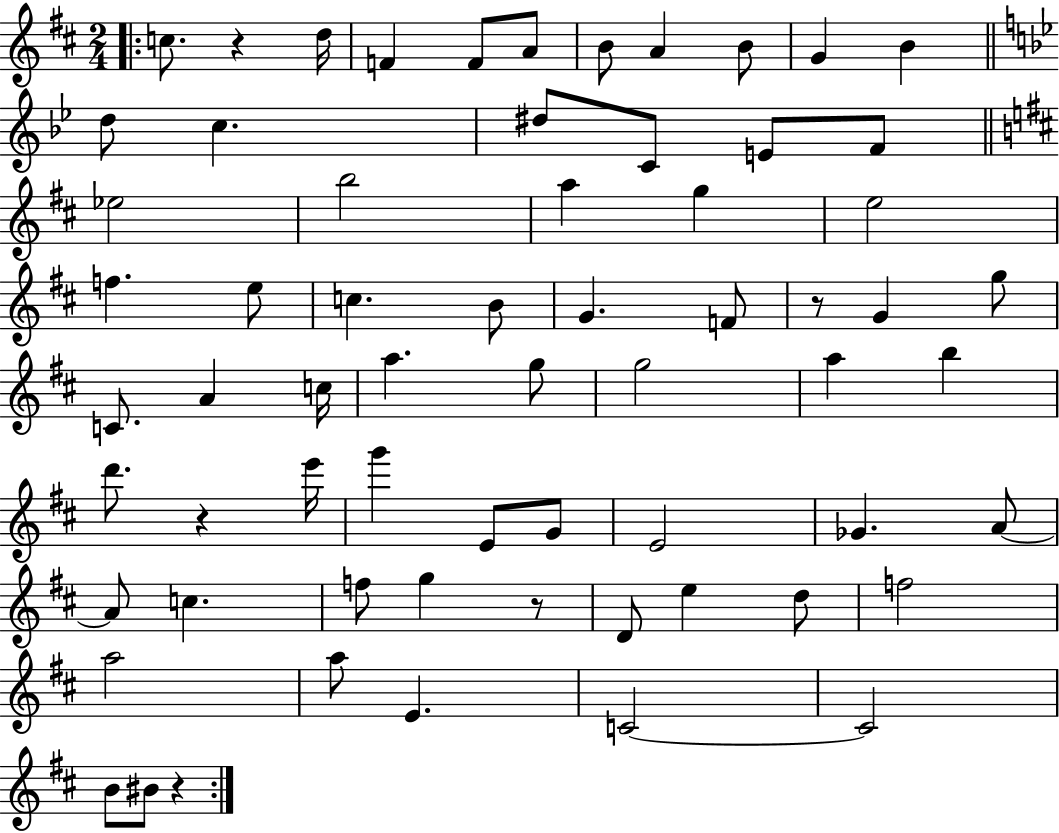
{
  \clef treble
  \numericTimeSignature
  \time 2/4
  \key d \major
  \repeat volta 2 { \bar ".|:" c''8. r4 d''16 | f'4 f'8 a'8 | b'8 a'4 b'8 | g'4 b'4 | \break \bar "||" \break \key bes \major d''8 c''4. | dis''8 c'8 e'8 f'8 | \bar "||" \break \key b \minor ees''2 | b''2 | a''4 g''4 | e''2 | \break f''4. e''8 | c''4. b'8 | g'4. f'8 | r8 g'4 g''8 | \break c'8. a'4 c''16 | a''4. g''8 | g''2 | a''4 b''4 | \break d'''8. r4 e'''16 | g'''4 e'8 g'8 | e'2 | ges'4. a'8~ | \break a'8 c''4. | f''8 g''4 r8 | d'8 e''4 d''8 | f''2 | \break a''2 | a''8 e'4. | c'2~ | c'2 | \break b'8 bis'8 r4 | }
}